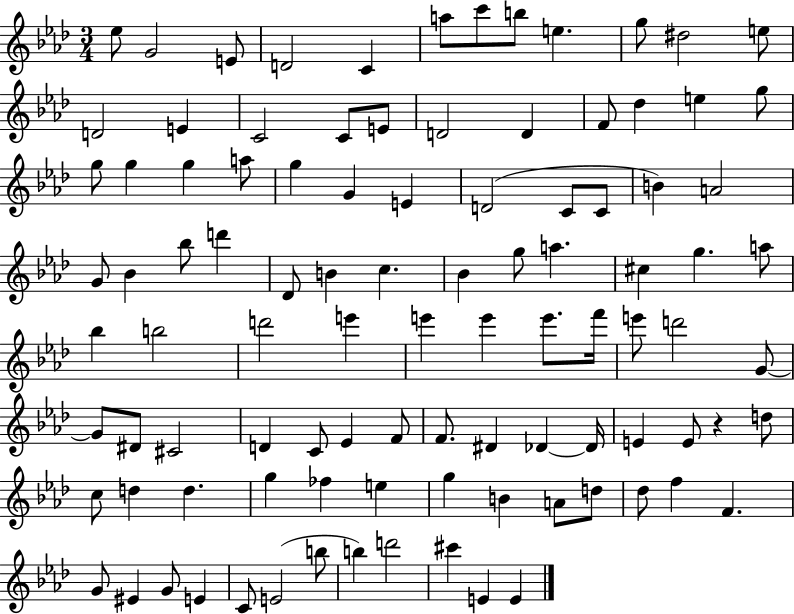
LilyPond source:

{
  \clef treble
  \numericTimeSignature
  \time 3/4
  \key aes \major
  ees''8 g'2 e'8 | d'2 c'4 | a''8 c'''8 b''8 e''4. | g''8 dis''2 e''8 | \break d'2 e'4 | c'2 c'8 e'8 | d'2 d'4 | f'8 des''4 e''4 g''8 | \break g''8 g''4 g''4 a''8 | g''4 g'4 e'4 | d'2( c'8 c'8 | b'4) a'2 | \break g'8 bes'4 bes''8 d'''4 | des'8 b'4 c''4. | bes'4 g''8 a''4. | cis''4 g''4. a''8 | \break bes''4 b''2 | d'''2 e'''4 | e'''4 e'''4 e'''8. f'''16 | e'''8 d'''2 g'8~ | \break g'8 dis'8 cis'2 | d'4 c'8 ees'4 f'8 | f'8. dis'4 des'4~ des'16 | e'4 e'8 r4 d''8 | \break c''8 d''4 d''4. | g''4 fes''4 e''4 | g''4 b'4 a'8 d''8 | des''8 f''4 f'4. | \break g'8 eis'4 g'8 e'4 | c'8 e'2( b''8 | b''4) d'''2 | cis'''4 e'4 e'4 | \break \bar "|."
}